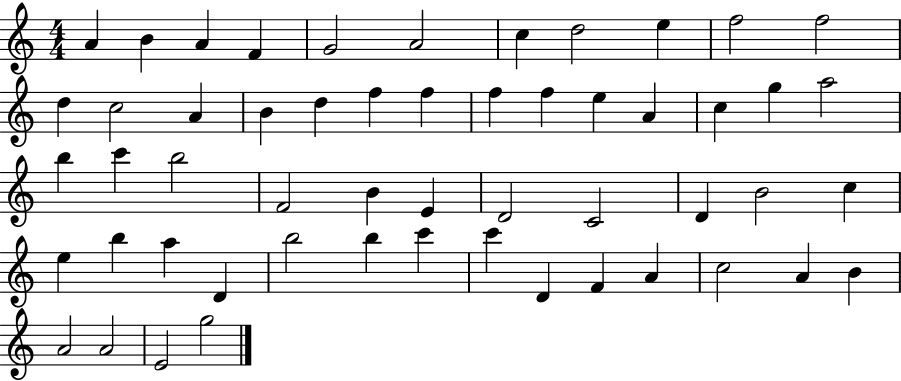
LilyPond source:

{
  \clef treble
  \numericTimeSignature
  \time 4/4
  \key c \major
  a'4 b'4 a'4 f'4 | g'2 a'2 | c''4 d''2 e''4 | f''2 f''2 | \break d''4 c''2 a'4 | b'4 d''4 f''4 f''4 | f''4 f''4 e''4 a'4 | c''4 g''4 a''2 | \break b''4 c'''4 b''2 | f'2 b'4 e'4 | d'2 c'2 | d'4 b'2 c''4 | \break e''4 b''4 a''4 d'4 | b''2 b''4 c'''4 | c'''4 d'4 f'4 a'4 | c''2 a'4 b'4 | \break a'2 a'2 | e'2 g''2 | \bar "|."
}